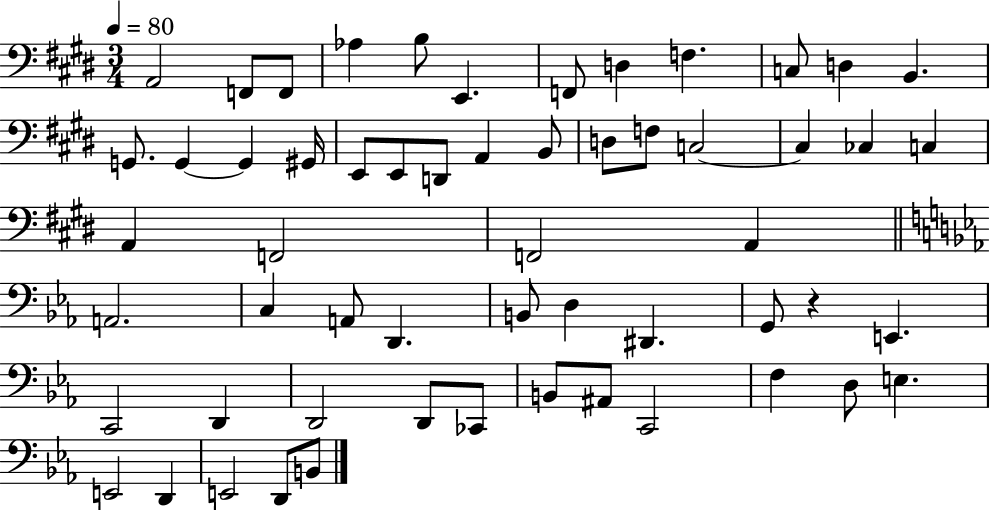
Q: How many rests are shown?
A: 1